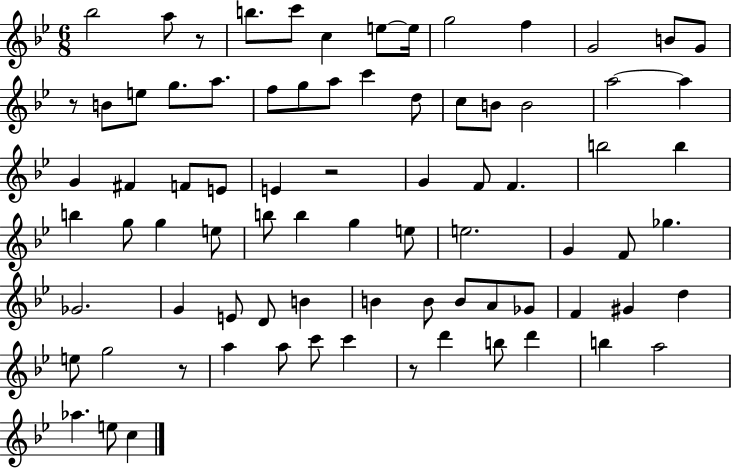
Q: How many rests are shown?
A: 5